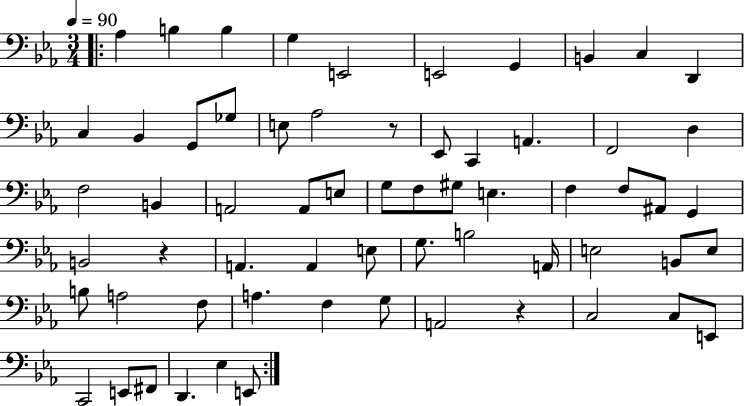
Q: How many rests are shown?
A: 3